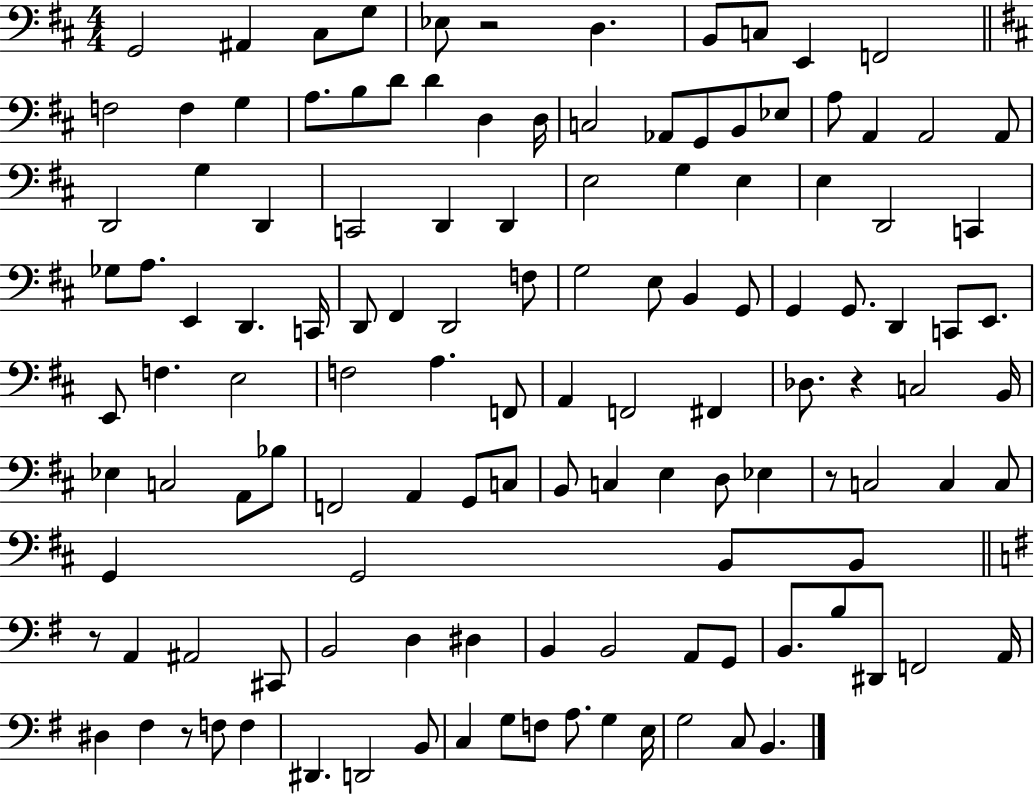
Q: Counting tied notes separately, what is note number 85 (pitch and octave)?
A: C3